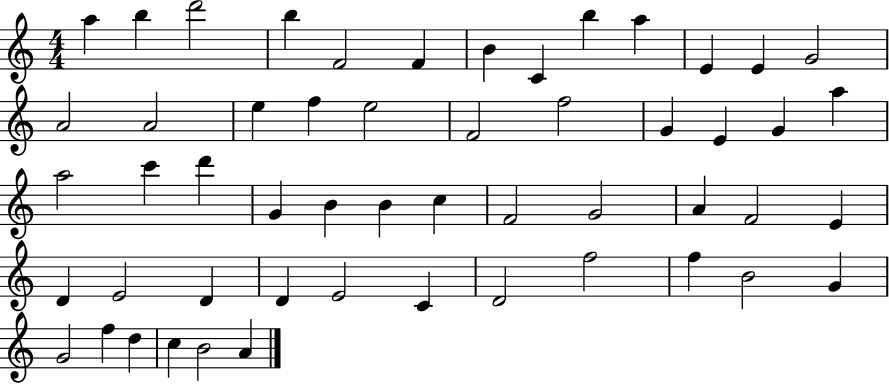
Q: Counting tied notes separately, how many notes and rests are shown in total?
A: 53